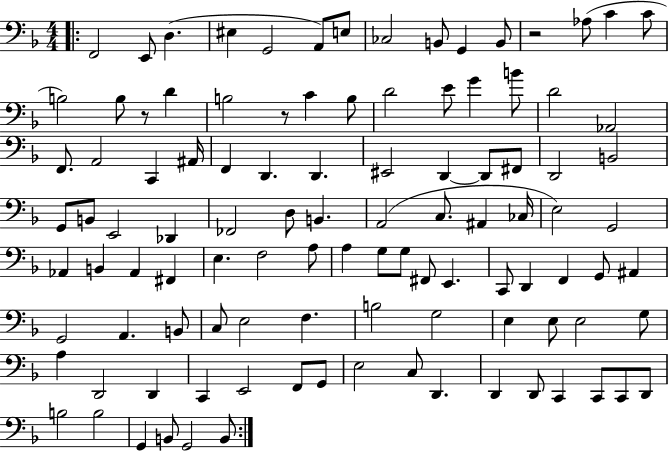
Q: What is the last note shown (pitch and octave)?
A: B2